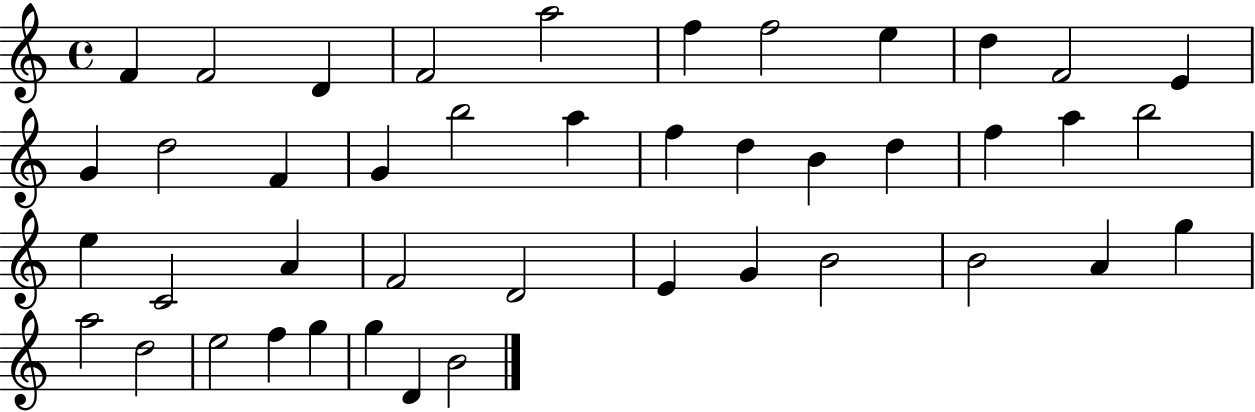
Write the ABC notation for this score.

X:1
T:
M:C
L:1/8
K:C
F2 F4 D2 | F4 a4 | f2 f4 e2 | d2 F4 E2 |
G2 d4 F2 | G2 b4 a2 | f2 d2 B2 d2 | f2 a2 b4 |
e2 C4 A2 | F4 D4 | E2 G2 B4 | B4 A2 g2 |
a4 d4 | e4 f2 g2 | g2 D2 B4 |]